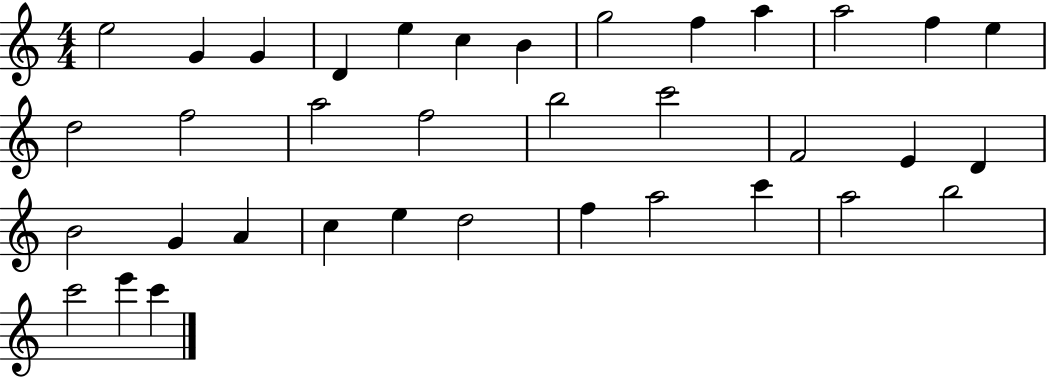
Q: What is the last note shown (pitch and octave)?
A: C6